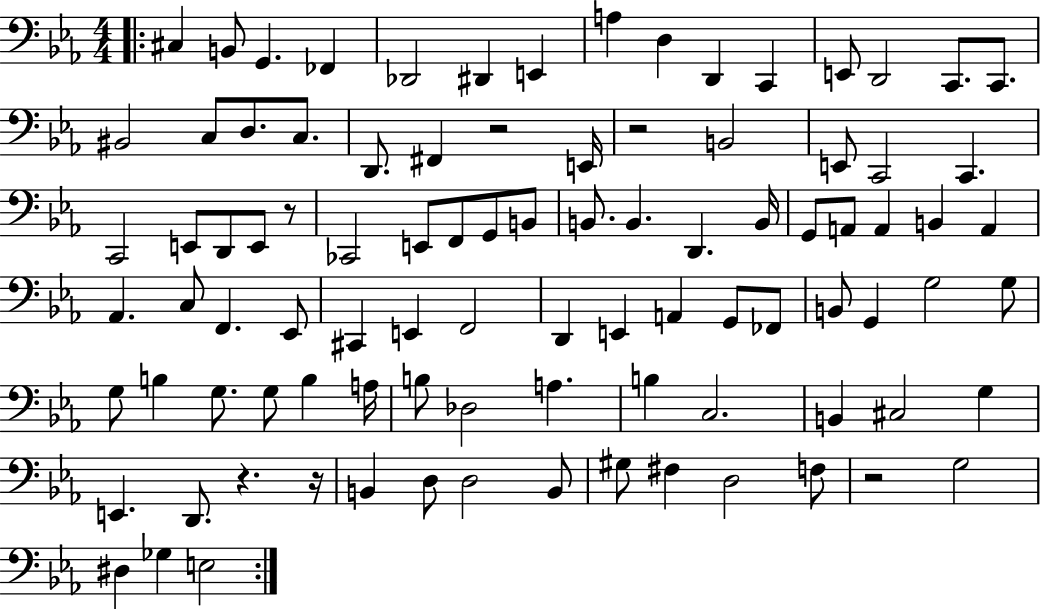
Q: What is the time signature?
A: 4/4